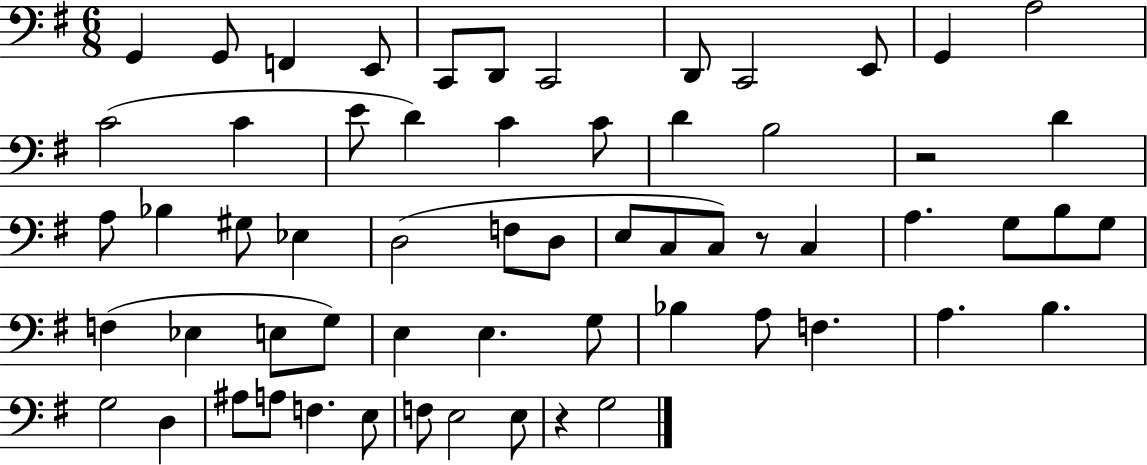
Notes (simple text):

G2/q G2/e F2/q E2/e C2/e D2/e C2/h D2/e C2/h E2/e G2/q A3/h C4/h C4/q E4/e D4/q C4/q C4/e D4/q B3/h R/h D4/q A3/e Bb3/q G#3/e Eb3/q D3/h F3/e D3/e E3/e C3/e C3/e R/e C3/q A3/q. G3/e B3/e G3/e F3/q Eb3/q E3/e G3/e E3/q E3/q. G3/e Bb3/q A3/e F3/q. A3/q. B3/q. G3/h D3/q A#3/e A3/e F3/q. E3/e F3/e E3/h E3/e R/q G3/h